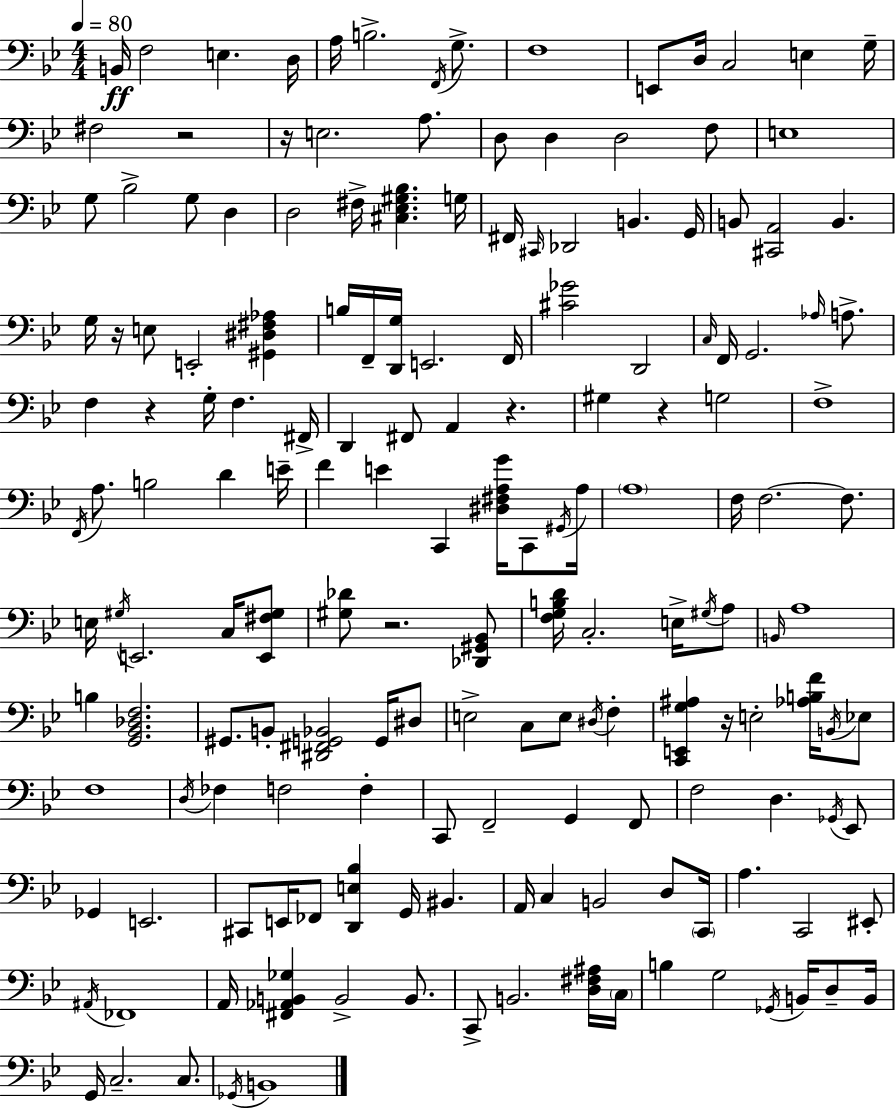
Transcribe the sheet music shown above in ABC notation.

X:1
T:
M:4/4
L:1/8
Q:1/4=80
K:Gm clef=bass
!ff!=B,,/2 F,4 =E,3 D,/2 | A,/2 !accent!=B,6 {/F,,/2} !accent!G,3/2 | F,8 | =E,, D,/2 C,4 =E,2 !tenuto!G,/2 |
^F,4 z4 | z/2 =E,6 A,3/2 | D, D,2 D,4 F, | =E,8 |
G, !accent!B,4 G, D,2 | D,4 !accent!^F,/2 [^C,E,^G,B,]3 =G,/2 | ^F,,/2 {^C,,/2} _D,,4 =B,,3 G,,/2 | =B,, [^C,,A,,]4 =B,,3 |
G,/2 z/2 =E, .=E,,4 [^G,,^D,^F,_A,]2 | =B,/2 !tenuto!F,,/2 [D,,G,]/2 =E,,6 F,,/2 | [^C_G]4 D,,4 | {C,/2} F,,/2 G,,6 {_A,/2} !accent!=A,3/2 |
F,2 z2 .G,/2 F,3 !accent!^F,,/2 | D,,2 ^F,, A,,2 z3 | ^G,2 z2 =G,4 | !accent!F,8 |
{/F,,/2} A,3/2 =B,4 D2 !tenuto!=E/2 | F2 =E2 C,,2 [^D,^F,A,G]/2 C,, {/^G,,/2} A,/2 | A,8 | F,/2 F,6- F,3/2 |
=E,/2 {/^G,/2} =E,,6 C,/2 [=E,,^F,^G,] | [^G,_D] z6 [_D,,^G,,B,,] | [F,G,=B,D]/2 .C,6 !accent!=E,/2 {/^G,/2} A, | {=B,,/2} A,8 |
=B,2 [G,,_B,,_D,F,]6 | ^G,,3/2 .=B,, [^D,,^F,,=G,,_B,,]4 =G,,/2 ^D, | !accent!=E,4 C, =E, {/^D,/2} .F,2 | [C,,=E,,G,^A,]2 z/2 .=E,4 [_A,=B,F]/2 {/=B,,/2} _E, |
F,8 | {/D,/2} _F,2 =F,4 .=F,2 | C,, !tenuto!F,,4 G,,2 F,, | F,4 D,3 {/_G,,/2} E,, |
_G,,2 =E,,6 | ^C,, =E,,/2 _F,, [D,,=E,B,]2 G,,/2 ^B,,3 | A,,/2 C,2 =B,,4 D, C,,/2 | A,3 C,,4 .^E,, |
{/^A,,/2} _F,,8 | A,,/2 [^F,,_A,,=B,,_G,]2 !accent!=B,,4 =B,,3/2 | !accent!C,, =B,,6 [D,^F,^A,]/2 C,/2 | =B,2 G,4 {/_G,,/2} =B,,/2 !tenuto!D, =B,,/2 |
G,,/2 !tenuto!C,6 C,3/2 | {/_G,,/2} =B,,8 |]